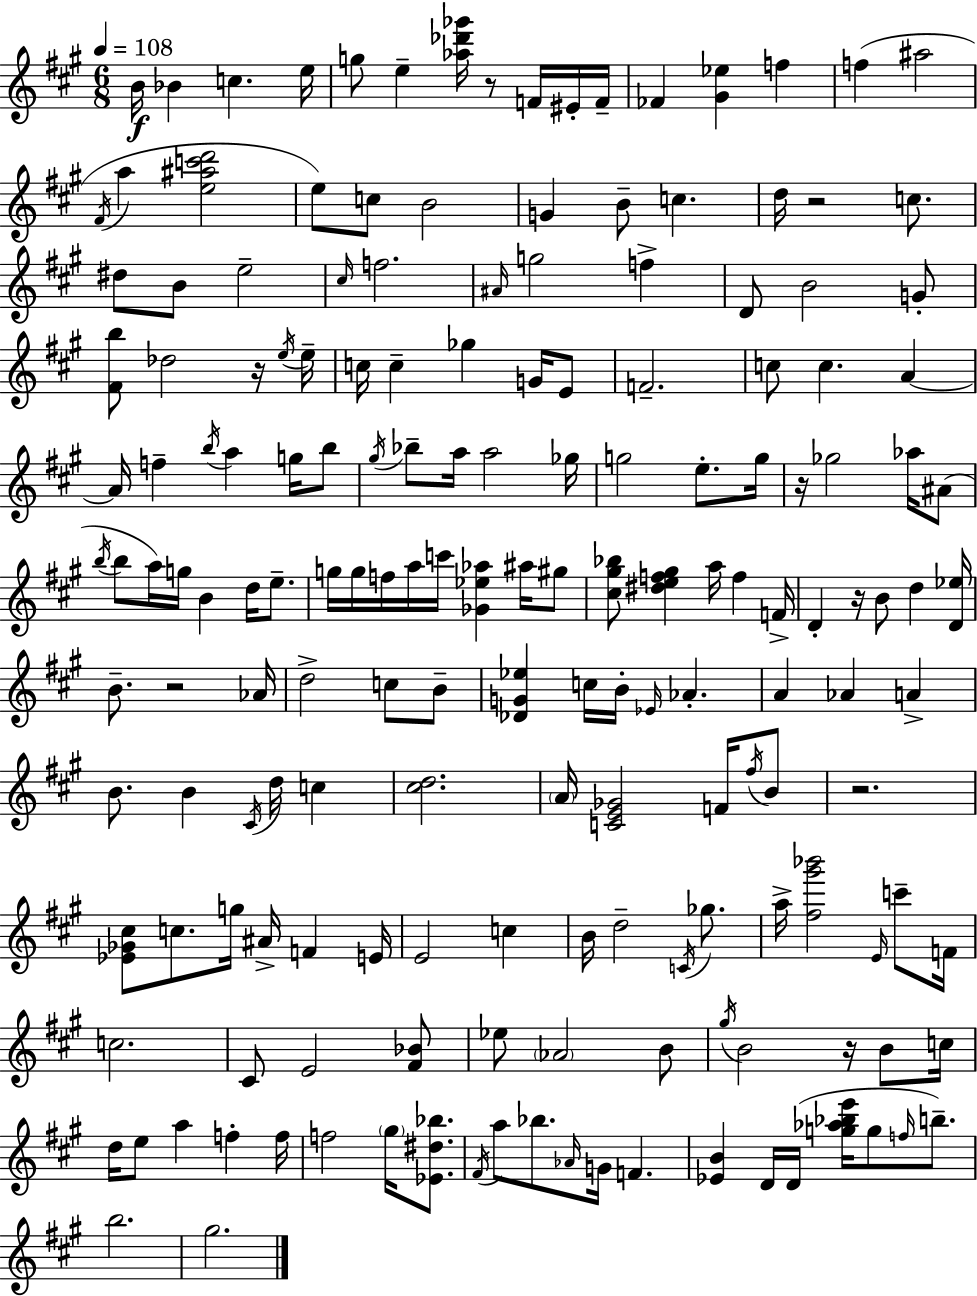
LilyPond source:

{
  \clef treble
  \numericTimeSignature
  \time 6/8
  \key a \major
  \tempo 4 = 108
  b'16\f bes'4 c''4. e''16 | g''8 e''4-- <aes'' des''' ges'''>16 r8 f'16 eis'16-. f'16-- | fes'4 <gis' ees''>4 f''4 | f''4( ais''2 | \break \acciaccatura { fis'16 } a''4 <e'' ais'' c''' d'''>2 | e''8) c''8 b'2 | g'4 b'8-- c''4. | d''16 r2 c''8. | \break dis''8 b'8 e''2-- | \grace { cis''16 } f''2. | \grace { ais'16 } g''2 f''4-> | d'8 b'2 g'8-. | \break <fis' b''>8 des''2 r16 \acciaccatura { e''16 } e''16-- | c''16 c''4-- ges''4 g'16 e'8 | f'2.-- | c''8 c''4. a'4~ | \break a'16 f''4-- \acciaccatura { b''16 } a''4 g''16 b''8 | \acciaccatura { gis''16 } bes''8-- a''16 a''2 ges''16 | g''2 e''8.-. g''16 | r16 ges''2 aes''16 ais'8( | \break \acciaccatura { b''16 } b''8 a''16) g''16 b'4 d''16 e''8.-- | g''16 g''16 f''16 a''16 c'''16 <ges' ees'' aes''>4 ais''16 gis''8 | <cis'' gis'' bes''>8 <dis'' e'' f'' gis''>4 a''16 f''4 f'16-> | d'4-. r16 b'8 d''4 <d' ees''>16 | \break b'8.-- r2 aes'16 | d''2-> c''8 b'8-- | <des' g' ees''>4 c''16 b'16-. \grace { ees'16 } aes'4.-. | a'4 aes'4 a'4-> | \break b'8. b'4 \acciaccatura { cis'16 } d''16 c''4 | <cis'' d''>2. | \parenthesize a'16 <c' e' ges'>2 f'16 \acciaccatura { fis''16 } b'8 | r2. | \break <ees' ges' cis''>8 c''8. g''16 ais'16-> f'4 e'16 | e'2 c''4 | b'16 d''2-- \acciaccatura { c'16 } ges''8. | a''16-> <fis'' gis''' bes'''>2 \grace { e'16 } c'''8-- f'16 | \break c''2. | cis'8 e'2 <fis' bes'>8 | ees''8 \parenthesize aes'2 b'8 | \acciaccatura { gis''16 } b'2 r16 b'8 c''16 | \break d''16 e''8 a''4 f''4-. f''16 | f''2 \parenthesize gis''16 <ees' dis'' bes''>8. | \acciaccatura { fis'16 } a''8 bes''8. \grace { aes'16 } g'16 f'4. | <ees' b'>4 d'16 d'16( <g'' aes'' bes'' e'''>16 g''8 \grace { f''16 } b''8.--) | \break b''2. | gis''2. | \bar "|."
}